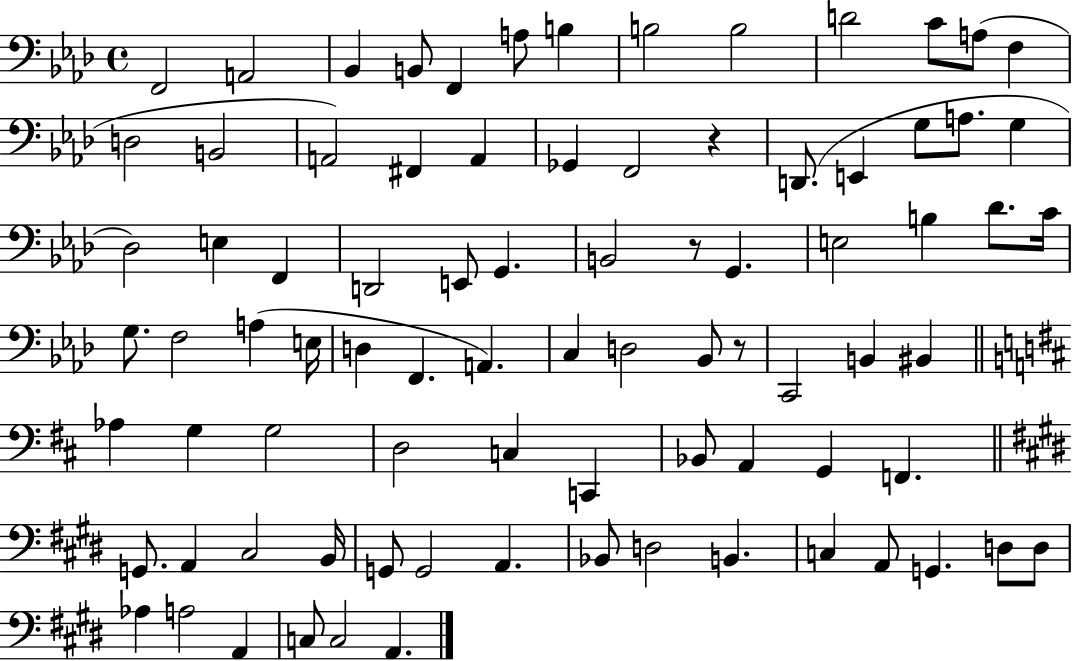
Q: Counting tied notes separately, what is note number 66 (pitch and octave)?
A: G2